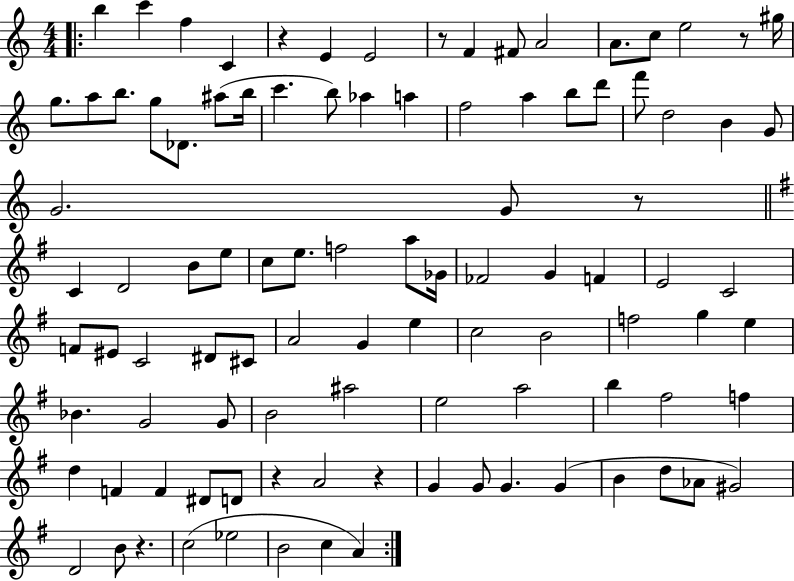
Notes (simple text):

B5/q C6/q F5/q C4/q R/q E4/q E4/h R/e F4/q F#4/e A4/h A4/e. C5/e E5/h R/e G#5/s G5/e. A5/e B5/e. G5/e Db4/e. A#5/e B5/s C6/q. B5/e Ab5/q A5/q F5/h A5/q B5/e D6/e F6/e D5/h B4/q G4/e G4/h. G4/e R/e C4/q D4/h B4/e E5/e C5/e E5/e. F5/h A5/e Gb4/s Fb4/h G4/q F4/q E4/h C4/h F4/e E#4/e C4/h D#4/e C#4/e A4/h G4/q E5/q C5/h B4/h F5/h G5/q E5/q Bb4/q. G4/h G4/e B4/h A#5/h E5/h A5/h B5/q F#5/h F5/q D5/q F4/q F4/q D#4/e D4/e R/q A4/h R/q G4/q G4/e G4/q. G4/q B4/q D5/e Ab4/e G#4/h D4/h B4/e R/q. C5/h Eb5/h B4/h C5/q A4/q